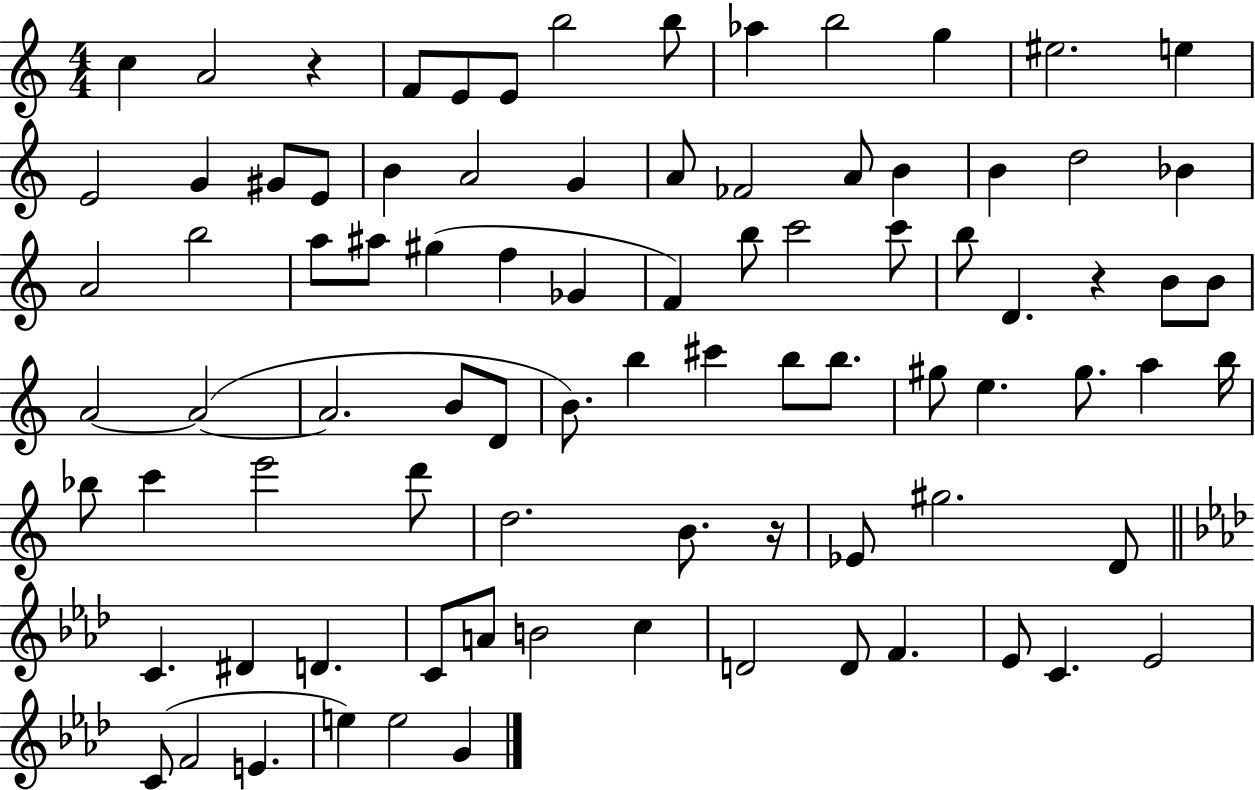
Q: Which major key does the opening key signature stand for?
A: C major